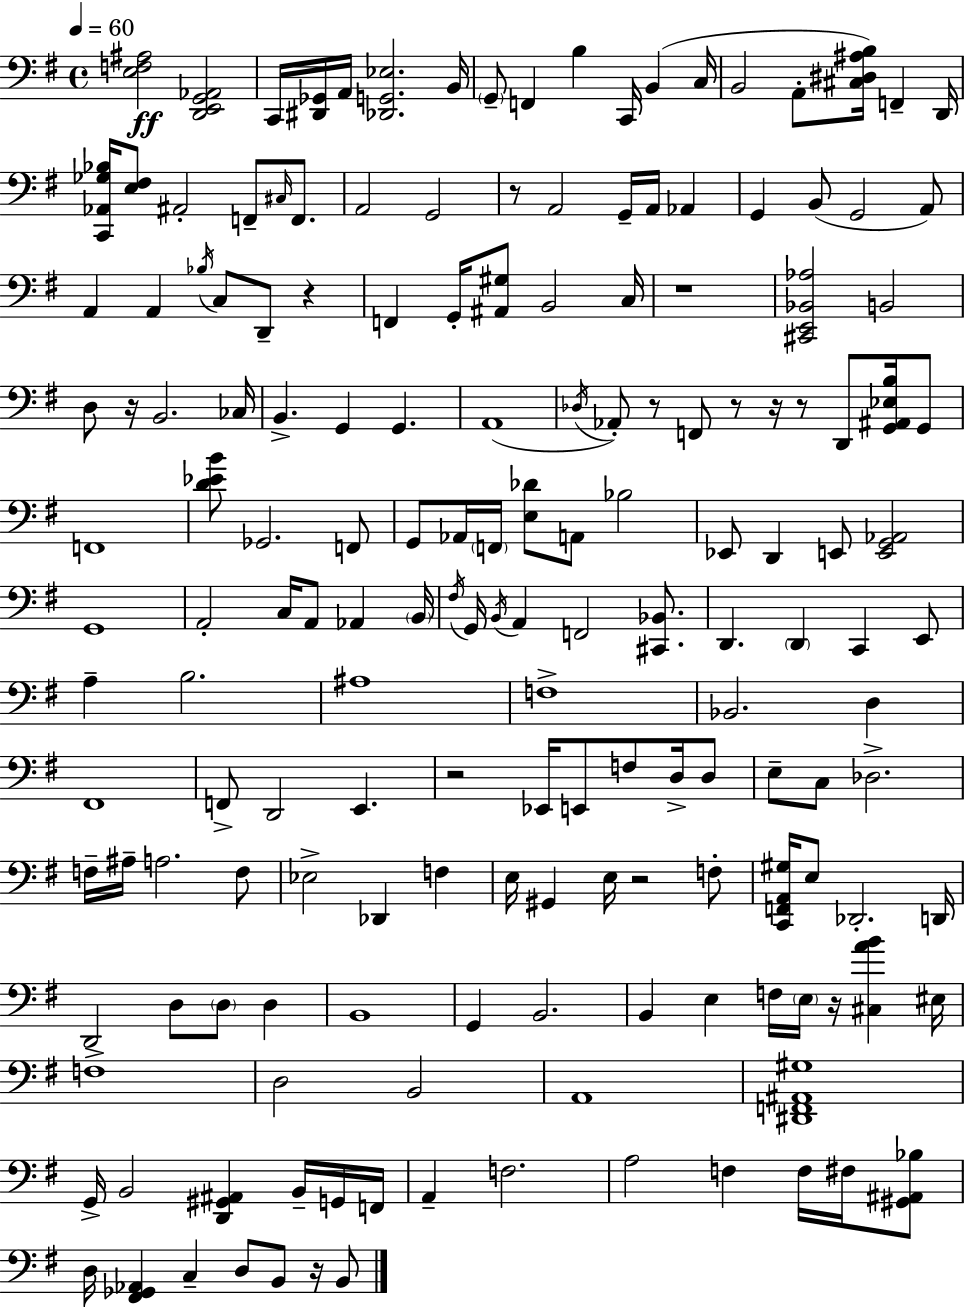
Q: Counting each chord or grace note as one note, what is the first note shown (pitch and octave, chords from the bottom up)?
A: [E3,F3,A#3]